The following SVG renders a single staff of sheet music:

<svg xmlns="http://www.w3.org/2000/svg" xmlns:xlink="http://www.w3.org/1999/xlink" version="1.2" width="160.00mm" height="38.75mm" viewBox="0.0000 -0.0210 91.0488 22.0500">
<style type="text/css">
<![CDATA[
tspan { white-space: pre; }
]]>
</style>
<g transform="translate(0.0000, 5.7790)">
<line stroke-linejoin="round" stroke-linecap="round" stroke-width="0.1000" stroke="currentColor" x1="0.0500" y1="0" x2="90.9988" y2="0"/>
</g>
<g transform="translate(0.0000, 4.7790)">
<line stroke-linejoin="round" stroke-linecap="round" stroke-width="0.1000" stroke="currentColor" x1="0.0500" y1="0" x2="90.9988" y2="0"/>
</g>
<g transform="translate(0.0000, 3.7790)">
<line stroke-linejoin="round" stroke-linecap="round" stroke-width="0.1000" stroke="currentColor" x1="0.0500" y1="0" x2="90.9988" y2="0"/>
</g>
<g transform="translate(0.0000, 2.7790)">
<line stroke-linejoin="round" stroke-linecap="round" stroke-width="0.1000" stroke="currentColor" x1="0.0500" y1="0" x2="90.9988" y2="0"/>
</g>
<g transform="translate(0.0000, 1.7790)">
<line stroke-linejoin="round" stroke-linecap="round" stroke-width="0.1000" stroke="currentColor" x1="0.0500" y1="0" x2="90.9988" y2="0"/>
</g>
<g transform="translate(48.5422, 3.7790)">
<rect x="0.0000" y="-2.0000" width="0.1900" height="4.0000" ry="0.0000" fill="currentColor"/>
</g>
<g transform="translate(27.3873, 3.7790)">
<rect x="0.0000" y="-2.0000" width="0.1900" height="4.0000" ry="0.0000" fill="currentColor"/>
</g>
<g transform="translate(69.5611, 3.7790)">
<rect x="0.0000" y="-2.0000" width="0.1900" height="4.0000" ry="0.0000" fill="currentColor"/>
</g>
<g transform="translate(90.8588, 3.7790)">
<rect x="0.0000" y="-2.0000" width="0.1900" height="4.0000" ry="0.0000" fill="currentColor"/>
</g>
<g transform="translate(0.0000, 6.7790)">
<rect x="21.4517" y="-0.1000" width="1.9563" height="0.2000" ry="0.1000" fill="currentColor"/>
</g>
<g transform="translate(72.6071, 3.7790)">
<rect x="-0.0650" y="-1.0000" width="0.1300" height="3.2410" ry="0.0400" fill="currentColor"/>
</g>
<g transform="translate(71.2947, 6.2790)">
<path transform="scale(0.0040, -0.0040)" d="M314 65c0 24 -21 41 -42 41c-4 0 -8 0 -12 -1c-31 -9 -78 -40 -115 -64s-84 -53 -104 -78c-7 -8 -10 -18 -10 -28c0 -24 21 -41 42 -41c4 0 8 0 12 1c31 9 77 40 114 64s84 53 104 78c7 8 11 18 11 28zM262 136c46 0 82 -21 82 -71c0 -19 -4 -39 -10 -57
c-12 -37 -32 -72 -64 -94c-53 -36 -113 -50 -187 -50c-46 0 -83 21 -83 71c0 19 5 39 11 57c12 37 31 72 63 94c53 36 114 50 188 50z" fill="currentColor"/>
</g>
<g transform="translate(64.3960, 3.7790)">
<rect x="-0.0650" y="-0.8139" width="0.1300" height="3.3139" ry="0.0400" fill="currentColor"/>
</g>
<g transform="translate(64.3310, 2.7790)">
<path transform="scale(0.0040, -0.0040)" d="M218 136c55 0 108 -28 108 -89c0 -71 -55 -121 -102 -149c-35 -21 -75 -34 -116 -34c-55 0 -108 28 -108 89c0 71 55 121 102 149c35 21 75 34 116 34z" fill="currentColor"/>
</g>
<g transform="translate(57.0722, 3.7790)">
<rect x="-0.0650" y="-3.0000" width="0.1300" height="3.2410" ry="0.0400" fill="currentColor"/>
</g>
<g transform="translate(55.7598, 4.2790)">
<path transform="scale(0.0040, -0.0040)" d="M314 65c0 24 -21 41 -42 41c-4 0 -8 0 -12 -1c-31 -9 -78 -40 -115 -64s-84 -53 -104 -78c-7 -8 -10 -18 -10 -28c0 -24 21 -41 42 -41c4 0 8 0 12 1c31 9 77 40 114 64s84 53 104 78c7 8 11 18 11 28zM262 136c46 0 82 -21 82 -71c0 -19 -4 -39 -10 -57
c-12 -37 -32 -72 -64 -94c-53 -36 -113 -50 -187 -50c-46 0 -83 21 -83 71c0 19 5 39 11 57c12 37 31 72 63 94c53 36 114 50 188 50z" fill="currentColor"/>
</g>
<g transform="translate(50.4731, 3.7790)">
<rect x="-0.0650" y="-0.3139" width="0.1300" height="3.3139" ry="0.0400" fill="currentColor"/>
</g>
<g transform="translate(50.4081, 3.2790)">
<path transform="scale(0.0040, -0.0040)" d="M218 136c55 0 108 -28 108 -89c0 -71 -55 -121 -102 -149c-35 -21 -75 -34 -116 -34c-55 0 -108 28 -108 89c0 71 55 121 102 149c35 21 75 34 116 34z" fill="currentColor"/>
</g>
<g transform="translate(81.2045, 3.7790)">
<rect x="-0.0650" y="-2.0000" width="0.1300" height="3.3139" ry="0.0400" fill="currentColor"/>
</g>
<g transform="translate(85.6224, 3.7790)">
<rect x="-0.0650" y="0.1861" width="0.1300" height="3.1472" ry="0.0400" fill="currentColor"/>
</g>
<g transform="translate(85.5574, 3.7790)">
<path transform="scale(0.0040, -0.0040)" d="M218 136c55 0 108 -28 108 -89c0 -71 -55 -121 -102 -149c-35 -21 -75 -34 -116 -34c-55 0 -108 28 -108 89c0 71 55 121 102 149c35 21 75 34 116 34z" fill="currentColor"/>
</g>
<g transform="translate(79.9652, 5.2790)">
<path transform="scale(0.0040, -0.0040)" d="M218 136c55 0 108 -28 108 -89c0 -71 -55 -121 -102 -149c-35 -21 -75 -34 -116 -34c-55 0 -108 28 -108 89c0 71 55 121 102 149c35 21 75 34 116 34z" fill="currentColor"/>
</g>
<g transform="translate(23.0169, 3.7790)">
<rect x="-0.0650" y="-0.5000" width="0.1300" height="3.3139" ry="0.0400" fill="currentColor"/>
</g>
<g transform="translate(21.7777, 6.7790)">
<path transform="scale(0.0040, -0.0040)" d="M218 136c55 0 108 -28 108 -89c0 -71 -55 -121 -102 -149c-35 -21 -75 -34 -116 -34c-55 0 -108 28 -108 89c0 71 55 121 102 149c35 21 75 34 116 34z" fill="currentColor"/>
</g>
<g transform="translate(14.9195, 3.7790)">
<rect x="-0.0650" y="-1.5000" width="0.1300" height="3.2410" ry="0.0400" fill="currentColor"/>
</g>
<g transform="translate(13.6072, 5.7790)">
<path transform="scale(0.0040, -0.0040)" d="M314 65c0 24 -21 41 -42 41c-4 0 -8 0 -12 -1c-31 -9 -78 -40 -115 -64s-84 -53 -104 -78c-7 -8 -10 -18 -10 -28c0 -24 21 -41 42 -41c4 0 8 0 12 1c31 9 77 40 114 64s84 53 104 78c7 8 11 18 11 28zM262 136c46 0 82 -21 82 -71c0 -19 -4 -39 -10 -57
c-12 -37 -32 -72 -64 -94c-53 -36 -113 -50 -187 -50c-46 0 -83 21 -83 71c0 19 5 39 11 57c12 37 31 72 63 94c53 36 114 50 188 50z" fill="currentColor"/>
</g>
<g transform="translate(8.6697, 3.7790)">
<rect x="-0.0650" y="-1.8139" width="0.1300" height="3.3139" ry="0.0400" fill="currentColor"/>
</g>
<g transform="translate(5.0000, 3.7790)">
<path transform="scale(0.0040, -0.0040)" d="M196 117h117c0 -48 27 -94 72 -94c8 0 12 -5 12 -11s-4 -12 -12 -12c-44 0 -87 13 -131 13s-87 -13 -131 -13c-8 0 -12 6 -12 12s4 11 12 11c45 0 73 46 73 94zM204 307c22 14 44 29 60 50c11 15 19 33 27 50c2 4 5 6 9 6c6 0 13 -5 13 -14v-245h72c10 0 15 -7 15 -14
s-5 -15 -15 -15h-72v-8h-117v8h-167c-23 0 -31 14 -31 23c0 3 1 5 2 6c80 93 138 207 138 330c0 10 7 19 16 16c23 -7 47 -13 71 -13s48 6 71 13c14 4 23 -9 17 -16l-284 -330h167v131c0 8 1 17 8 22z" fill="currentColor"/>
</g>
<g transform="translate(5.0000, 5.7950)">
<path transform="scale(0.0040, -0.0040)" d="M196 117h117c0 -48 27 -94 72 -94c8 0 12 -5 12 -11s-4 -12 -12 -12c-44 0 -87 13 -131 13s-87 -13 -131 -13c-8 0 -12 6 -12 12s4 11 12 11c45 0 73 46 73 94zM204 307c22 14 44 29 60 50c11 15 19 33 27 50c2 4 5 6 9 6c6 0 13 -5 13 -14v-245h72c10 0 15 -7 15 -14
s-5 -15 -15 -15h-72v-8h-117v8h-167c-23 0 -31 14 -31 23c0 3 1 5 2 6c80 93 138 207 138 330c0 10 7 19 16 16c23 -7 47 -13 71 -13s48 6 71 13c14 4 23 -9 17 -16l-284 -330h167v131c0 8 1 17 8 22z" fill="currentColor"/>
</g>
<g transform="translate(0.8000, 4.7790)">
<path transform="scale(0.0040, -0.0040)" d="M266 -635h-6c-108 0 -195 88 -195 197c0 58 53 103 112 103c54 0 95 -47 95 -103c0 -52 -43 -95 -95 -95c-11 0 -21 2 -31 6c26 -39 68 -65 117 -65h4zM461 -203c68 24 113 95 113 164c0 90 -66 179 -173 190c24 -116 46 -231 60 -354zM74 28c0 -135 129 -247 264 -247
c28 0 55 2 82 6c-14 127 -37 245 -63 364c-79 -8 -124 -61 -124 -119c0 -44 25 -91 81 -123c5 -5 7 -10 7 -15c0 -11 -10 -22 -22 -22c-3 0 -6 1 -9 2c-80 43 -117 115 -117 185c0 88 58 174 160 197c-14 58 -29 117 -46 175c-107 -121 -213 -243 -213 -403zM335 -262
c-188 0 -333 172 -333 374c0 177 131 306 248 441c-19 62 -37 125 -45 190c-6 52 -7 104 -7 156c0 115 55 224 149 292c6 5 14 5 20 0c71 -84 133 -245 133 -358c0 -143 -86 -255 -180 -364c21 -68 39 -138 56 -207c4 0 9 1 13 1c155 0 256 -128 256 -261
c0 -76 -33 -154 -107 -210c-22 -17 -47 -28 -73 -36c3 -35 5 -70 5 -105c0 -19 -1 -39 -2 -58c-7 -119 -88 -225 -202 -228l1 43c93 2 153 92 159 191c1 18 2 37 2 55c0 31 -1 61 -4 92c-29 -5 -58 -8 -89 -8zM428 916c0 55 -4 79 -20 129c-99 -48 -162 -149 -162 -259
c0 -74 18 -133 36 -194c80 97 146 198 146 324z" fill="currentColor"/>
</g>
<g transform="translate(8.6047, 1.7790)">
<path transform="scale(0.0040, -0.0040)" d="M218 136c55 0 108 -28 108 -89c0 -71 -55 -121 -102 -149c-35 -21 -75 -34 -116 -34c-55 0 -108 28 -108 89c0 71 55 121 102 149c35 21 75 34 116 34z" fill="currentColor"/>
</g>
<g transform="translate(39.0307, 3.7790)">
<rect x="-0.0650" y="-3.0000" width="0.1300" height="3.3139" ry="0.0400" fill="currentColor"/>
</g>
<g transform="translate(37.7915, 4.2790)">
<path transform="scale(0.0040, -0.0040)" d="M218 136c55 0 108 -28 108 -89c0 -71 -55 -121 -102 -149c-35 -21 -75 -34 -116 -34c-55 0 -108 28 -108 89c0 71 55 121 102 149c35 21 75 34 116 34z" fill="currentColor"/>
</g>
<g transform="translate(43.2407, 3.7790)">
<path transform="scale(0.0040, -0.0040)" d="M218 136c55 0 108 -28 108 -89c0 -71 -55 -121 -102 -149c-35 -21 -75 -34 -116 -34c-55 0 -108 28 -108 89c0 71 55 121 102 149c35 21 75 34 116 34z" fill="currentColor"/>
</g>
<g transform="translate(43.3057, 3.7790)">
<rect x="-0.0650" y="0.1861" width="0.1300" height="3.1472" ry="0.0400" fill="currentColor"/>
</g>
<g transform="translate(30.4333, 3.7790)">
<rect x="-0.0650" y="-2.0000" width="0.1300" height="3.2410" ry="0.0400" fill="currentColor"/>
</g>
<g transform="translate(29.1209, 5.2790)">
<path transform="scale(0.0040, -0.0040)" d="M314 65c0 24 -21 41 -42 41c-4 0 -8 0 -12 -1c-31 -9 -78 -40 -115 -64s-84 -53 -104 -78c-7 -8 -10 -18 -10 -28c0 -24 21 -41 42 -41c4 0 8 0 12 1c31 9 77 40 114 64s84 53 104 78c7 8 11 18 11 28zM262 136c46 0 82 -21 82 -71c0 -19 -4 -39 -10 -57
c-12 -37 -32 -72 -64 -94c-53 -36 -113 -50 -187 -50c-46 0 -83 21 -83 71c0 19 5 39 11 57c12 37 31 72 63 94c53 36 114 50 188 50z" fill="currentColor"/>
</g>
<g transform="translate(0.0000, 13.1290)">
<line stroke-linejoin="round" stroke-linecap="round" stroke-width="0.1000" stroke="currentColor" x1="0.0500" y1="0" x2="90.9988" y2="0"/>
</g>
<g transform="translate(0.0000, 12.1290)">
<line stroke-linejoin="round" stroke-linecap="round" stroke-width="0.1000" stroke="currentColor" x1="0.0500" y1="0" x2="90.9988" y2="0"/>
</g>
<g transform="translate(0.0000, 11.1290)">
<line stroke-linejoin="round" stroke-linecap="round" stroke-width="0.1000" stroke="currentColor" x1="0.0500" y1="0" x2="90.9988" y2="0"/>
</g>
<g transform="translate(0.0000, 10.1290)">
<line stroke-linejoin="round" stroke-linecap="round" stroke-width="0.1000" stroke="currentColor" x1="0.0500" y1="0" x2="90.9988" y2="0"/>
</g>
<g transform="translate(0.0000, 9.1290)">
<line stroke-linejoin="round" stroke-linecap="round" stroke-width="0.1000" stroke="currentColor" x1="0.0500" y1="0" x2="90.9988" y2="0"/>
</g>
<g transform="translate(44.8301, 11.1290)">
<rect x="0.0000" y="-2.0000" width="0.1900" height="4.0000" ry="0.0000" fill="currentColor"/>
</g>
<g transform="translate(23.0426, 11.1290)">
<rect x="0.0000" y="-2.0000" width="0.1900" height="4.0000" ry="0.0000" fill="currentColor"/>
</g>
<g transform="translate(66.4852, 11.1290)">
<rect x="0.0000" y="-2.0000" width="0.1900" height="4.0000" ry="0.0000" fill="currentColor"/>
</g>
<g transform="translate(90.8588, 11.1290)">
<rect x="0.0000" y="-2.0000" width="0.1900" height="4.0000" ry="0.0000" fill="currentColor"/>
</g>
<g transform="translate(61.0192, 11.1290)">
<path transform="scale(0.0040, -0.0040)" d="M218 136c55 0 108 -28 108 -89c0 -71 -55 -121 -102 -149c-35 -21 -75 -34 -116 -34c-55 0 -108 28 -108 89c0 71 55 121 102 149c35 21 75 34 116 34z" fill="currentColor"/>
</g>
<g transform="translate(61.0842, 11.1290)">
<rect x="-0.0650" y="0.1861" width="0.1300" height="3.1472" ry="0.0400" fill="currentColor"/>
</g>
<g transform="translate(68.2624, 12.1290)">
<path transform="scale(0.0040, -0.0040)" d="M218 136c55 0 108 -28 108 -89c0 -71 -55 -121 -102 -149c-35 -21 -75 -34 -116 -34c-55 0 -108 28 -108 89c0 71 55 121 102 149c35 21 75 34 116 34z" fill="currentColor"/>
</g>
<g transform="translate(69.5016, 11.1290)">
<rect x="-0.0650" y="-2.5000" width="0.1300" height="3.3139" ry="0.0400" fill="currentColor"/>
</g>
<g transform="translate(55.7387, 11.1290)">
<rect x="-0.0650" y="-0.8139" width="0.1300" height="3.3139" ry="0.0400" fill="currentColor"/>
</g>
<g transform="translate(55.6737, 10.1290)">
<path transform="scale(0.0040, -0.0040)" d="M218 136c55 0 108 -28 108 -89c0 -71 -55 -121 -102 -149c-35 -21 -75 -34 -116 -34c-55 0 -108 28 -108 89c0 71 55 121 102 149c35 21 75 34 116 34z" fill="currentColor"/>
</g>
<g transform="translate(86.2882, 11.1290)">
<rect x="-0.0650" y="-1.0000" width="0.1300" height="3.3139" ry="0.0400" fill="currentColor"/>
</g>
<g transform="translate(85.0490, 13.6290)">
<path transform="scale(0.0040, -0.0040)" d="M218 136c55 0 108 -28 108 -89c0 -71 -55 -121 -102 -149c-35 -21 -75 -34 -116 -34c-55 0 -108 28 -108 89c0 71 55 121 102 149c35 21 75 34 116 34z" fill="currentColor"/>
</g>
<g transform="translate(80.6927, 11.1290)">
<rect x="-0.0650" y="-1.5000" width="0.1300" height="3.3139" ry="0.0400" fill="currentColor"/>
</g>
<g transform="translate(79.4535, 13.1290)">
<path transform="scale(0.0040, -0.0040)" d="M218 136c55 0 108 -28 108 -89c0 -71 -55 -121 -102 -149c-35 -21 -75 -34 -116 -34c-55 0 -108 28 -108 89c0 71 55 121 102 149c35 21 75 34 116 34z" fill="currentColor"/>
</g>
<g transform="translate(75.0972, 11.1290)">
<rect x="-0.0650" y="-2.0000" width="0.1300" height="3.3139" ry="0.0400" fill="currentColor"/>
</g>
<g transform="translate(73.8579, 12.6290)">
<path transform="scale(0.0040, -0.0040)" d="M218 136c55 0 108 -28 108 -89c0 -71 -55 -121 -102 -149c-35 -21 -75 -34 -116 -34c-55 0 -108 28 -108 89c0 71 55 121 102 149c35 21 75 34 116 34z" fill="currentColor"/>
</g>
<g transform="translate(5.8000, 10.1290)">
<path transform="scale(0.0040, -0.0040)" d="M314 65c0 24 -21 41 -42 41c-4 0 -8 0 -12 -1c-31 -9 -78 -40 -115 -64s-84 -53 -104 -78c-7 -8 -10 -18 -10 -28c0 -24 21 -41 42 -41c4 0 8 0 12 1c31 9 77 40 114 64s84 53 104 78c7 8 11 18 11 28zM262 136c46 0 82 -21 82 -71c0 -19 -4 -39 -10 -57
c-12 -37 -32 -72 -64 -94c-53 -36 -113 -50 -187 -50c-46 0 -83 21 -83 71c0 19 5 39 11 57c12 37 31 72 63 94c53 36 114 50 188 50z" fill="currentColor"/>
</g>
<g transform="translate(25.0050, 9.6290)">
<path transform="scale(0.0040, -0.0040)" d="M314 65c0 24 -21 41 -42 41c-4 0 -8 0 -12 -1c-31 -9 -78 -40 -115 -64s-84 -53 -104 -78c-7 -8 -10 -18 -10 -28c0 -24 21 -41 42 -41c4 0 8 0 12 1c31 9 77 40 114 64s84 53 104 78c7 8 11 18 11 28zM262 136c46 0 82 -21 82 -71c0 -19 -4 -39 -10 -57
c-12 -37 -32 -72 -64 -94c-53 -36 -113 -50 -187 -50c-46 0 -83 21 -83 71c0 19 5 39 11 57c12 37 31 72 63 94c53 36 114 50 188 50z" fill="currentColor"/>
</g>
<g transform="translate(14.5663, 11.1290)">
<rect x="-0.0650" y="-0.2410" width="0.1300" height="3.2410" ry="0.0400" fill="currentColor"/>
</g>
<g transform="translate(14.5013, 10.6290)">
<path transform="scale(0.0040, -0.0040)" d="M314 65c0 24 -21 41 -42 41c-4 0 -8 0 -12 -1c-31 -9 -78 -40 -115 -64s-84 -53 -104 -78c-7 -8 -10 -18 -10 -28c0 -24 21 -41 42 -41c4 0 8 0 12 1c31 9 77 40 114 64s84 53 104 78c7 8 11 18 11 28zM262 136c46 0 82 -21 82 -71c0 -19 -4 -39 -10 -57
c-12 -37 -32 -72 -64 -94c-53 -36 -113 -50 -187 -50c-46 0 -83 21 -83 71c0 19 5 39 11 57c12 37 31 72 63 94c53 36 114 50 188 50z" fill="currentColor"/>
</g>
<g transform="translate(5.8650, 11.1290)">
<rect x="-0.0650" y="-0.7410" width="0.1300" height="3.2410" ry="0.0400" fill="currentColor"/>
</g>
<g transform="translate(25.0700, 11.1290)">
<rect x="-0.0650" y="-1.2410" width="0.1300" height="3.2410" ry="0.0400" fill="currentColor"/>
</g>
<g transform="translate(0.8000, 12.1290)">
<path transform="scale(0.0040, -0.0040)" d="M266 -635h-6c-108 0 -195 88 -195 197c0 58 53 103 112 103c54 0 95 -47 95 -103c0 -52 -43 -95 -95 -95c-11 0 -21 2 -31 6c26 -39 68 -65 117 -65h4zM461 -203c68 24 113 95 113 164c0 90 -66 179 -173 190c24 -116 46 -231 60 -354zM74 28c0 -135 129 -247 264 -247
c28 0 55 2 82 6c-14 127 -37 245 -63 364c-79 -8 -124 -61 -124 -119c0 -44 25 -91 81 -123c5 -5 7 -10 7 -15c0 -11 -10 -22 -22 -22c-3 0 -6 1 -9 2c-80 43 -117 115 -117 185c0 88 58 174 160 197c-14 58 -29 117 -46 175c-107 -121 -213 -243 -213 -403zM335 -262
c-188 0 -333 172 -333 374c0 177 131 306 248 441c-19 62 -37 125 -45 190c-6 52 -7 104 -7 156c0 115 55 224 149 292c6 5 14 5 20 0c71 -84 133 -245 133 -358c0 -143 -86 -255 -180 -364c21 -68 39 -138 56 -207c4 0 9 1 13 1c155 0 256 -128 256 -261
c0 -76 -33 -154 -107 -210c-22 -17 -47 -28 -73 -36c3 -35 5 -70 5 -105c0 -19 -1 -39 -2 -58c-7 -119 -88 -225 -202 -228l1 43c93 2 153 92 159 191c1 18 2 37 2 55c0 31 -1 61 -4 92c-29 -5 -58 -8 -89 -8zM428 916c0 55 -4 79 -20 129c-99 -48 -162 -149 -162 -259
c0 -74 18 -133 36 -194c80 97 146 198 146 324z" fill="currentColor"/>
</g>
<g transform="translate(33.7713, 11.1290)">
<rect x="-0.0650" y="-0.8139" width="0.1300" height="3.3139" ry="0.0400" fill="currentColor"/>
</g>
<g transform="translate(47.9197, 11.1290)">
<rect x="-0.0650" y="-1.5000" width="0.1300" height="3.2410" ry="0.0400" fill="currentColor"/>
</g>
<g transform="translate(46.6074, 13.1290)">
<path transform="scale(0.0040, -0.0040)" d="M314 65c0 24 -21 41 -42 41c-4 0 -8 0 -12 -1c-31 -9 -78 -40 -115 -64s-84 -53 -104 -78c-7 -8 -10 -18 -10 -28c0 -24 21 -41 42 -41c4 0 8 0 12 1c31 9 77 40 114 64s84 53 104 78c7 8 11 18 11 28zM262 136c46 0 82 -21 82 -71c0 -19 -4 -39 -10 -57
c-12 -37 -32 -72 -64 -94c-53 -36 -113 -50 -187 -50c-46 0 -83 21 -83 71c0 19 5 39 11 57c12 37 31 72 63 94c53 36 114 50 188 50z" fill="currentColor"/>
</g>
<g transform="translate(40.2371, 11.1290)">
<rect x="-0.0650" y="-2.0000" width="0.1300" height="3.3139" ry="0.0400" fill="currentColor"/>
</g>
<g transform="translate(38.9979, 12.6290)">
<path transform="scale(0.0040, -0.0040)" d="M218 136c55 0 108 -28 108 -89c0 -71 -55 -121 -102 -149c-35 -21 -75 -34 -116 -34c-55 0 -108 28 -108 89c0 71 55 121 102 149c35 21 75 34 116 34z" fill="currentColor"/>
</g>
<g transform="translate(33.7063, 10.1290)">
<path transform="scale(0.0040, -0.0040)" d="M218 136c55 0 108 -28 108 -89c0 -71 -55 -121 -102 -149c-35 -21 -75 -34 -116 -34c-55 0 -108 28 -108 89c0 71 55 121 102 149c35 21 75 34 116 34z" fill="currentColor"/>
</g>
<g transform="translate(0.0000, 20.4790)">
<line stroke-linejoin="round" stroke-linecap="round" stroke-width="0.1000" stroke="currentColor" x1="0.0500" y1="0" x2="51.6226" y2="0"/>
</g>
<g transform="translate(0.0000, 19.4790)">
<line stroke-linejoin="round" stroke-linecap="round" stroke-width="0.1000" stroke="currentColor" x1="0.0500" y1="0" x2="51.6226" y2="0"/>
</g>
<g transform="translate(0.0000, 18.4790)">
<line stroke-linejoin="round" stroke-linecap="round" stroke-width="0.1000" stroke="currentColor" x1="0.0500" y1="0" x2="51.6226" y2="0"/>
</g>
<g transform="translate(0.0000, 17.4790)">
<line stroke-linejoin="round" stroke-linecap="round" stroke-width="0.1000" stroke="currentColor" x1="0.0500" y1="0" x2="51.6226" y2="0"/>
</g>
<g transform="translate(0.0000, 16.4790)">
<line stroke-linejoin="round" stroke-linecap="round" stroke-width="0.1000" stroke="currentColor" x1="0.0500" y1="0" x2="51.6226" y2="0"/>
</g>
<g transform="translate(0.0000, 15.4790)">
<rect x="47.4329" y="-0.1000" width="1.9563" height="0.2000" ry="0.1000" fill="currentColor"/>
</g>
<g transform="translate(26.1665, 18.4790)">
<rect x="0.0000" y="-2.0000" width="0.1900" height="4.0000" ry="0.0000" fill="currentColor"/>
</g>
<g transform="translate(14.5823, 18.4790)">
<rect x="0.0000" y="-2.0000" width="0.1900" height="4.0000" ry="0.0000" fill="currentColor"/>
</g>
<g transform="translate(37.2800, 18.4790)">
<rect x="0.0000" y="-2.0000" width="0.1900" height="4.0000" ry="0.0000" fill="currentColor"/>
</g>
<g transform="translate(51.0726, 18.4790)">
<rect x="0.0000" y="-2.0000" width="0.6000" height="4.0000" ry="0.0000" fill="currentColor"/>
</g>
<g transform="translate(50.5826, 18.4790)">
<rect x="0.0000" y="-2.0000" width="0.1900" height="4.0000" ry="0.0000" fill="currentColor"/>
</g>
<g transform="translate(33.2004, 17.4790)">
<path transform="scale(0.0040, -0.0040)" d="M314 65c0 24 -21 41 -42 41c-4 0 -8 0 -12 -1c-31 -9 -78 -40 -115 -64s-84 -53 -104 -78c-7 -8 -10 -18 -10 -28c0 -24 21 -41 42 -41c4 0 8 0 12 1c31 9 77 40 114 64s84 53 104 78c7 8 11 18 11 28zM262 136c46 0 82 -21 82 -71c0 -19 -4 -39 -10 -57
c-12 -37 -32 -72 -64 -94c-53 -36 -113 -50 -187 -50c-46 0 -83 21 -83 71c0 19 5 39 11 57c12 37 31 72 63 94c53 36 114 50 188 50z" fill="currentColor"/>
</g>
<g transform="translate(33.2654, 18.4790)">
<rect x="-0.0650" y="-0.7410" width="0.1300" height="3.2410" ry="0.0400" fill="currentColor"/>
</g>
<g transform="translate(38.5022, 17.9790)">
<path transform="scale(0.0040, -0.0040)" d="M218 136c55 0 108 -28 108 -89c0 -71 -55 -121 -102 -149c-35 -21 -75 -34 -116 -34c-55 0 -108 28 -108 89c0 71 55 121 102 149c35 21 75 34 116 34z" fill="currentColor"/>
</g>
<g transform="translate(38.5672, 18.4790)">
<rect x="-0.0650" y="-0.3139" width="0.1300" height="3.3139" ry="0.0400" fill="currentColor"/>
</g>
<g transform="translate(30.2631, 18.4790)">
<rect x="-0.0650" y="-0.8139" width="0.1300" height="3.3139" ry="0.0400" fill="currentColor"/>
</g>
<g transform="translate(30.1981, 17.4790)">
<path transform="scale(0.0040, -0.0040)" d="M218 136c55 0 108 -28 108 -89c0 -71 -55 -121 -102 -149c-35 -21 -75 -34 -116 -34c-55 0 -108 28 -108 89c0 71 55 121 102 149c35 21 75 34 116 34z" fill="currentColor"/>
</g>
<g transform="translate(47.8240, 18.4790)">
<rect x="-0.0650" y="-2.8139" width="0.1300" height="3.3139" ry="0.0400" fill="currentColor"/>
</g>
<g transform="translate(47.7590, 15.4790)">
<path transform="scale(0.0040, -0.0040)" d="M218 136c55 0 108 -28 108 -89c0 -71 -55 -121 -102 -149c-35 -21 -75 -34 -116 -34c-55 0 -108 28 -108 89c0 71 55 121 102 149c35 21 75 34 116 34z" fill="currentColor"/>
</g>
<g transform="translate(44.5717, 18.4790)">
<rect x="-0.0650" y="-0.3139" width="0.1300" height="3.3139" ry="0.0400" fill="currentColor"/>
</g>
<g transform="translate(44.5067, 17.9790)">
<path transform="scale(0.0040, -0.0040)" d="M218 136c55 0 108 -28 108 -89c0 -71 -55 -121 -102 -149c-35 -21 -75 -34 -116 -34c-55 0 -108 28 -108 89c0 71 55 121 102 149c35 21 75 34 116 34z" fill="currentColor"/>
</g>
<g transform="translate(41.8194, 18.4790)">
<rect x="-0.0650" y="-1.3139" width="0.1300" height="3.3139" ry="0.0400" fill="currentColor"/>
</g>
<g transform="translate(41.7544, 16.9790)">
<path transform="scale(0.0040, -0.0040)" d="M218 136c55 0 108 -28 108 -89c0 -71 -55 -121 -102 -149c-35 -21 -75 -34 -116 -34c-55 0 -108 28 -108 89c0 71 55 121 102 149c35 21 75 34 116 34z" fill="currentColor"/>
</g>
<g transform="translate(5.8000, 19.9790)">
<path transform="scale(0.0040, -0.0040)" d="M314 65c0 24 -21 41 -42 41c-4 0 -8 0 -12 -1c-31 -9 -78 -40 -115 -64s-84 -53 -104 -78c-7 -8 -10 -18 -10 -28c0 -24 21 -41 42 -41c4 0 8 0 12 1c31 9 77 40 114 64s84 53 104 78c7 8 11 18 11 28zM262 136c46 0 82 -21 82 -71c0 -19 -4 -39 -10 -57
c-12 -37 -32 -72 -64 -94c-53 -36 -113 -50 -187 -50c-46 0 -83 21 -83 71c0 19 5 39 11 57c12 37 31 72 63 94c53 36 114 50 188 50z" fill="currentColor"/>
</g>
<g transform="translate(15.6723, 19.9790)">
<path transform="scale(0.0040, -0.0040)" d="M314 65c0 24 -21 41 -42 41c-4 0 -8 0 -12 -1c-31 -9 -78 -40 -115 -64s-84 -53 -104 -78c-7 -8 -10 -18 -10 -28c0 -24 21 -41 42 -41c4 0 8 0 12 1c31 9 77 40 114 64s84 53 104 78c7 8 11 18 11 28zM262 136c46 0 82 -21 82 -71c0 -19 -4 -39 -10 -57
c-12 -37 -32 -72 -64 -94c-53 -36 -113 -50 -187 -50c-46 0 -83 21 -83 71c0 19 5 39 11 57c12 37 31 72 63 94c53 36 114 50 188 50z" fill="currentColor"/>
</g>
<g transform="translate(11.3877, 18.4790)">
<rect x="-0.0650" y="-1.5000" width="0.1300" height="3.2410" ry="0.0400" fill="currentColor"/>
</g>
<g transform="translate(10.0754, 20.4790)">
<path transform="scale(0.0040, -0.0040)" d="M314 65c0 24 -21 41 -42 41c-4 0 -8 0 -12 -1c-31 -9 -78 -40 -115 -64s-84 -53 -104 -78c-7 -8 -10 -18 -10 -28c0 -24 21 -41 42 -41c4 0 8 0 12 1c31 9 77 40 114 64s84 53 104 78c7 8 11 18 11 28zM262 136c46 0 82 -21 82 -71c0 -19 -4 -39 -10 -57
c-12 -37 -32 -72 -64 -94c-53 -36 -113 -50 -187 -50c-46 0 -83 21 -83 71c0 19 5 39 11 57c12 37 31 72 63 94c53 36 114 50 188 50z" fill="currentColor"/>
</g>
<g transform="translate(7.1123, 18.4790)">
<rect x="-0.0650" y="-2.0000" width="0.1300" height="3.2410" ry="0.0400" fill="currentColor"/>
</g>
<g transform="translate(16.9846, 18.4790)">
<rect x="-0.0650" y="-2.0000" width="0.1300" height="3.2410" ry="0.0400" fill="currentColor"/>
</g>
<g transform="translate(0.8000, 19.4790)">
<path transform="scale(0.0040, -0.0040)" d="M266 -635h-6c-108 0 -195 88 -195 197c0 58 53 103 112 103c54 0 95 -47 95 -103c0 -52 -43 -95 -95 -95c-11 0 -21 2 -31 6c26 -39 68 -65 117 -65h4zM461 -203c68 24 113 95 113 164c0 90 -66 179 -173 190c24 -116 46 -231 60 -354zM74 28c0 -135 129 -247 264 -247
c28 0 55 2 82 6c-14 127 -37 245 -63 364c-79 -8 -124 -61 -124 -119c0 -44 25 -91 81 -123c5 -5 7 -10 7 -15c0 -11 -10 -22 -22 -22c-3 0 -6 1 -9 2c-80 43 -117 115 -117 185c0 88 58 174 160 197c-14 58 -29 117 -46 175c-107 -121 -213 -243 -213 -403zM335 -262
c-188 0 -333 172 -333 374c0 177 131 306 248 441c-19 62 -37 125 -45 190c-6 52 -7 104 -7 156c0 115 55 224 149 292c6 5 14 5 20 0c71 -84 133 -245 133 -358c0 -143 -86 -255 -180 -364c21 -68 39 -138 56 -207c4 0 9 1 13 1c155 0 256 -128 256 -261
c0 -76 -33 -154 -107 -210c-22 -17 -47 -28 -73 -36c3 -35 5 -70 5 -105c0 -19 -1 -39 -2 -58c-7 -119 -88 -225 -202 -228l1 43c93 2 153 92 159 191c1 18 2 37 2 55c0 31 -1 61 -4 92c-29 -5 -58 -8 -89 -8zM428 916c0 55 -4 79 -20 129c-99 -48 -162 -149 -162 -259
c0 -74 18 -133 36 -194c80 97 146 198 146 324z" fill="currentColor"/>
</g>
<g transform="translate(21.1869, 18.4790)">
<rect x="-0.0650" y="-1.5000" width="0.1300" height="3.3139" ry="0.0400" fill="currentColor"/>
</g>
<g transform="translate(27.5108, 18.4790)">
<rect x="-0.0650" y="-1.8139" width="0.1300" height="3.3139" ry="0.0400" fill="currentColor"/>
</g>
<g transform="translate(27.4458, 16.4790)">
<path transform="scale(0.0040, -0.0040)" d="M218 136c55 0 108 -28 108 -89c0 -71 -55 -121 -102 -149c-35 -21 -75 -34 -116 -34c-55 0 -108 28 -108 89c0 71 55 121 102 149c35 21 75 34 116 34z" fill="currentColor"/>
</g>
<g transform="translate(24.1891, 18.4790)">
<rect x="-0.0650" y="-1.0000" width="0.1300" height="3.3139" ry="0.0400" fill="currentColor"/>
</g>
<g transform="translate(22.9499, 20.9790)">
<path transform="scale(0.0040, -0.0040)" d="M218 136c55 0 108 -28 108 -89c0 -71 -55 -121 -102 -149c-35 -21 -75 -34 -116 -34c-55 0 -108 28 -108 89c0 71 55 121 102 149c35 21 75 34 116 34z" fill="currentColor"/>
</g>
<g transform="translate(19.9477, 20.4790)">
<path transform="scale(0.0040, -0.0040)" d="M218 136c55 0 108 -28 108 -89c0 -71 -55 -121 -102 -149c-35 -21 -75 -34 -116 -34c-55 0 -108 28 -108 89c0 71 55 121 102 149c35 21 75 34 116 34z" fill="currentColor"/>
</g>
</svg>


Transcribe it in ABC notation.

X:1
T:
M:4/4
L:1/8
K:C
f2 E4 C2 | F4 A2 B2 | c2 A4 d2 | D4 F2 B2 |
d4 c4 | e4 d2 F2 | E4 d2 B2 | G2 F2 E2 D2 |
F4 E4 | F4 E2 D2 | f2 d2 d4 | c2 e2 c2 a2 |]